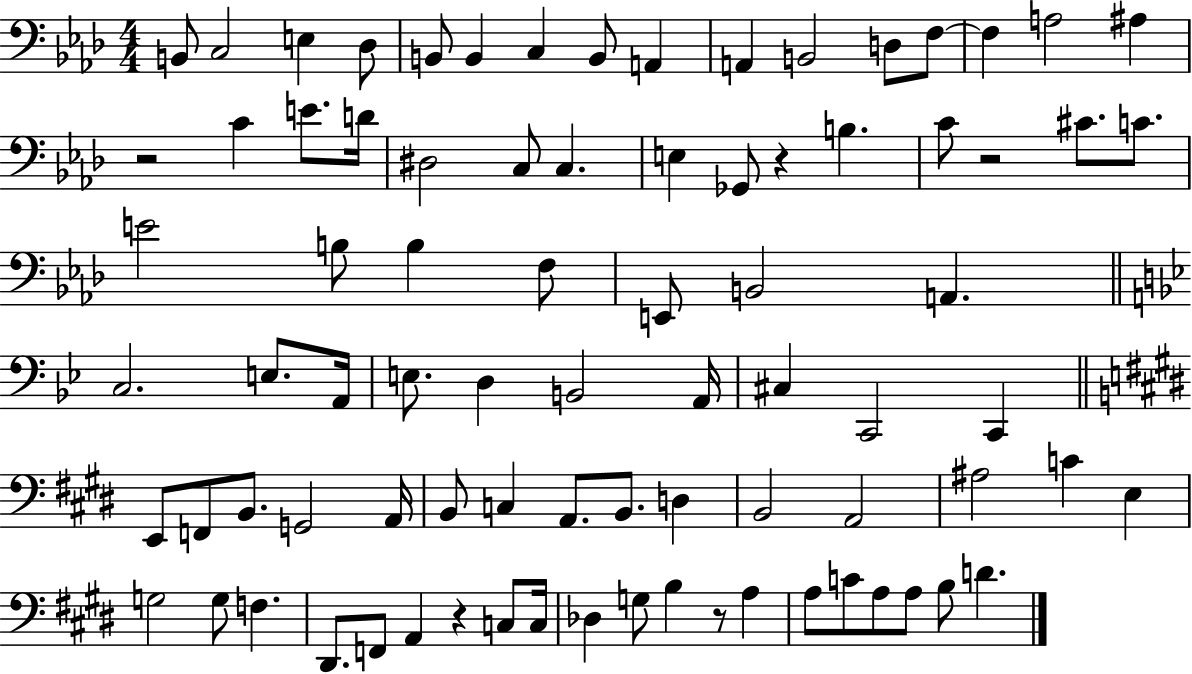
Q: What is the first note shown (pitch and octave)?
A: B2